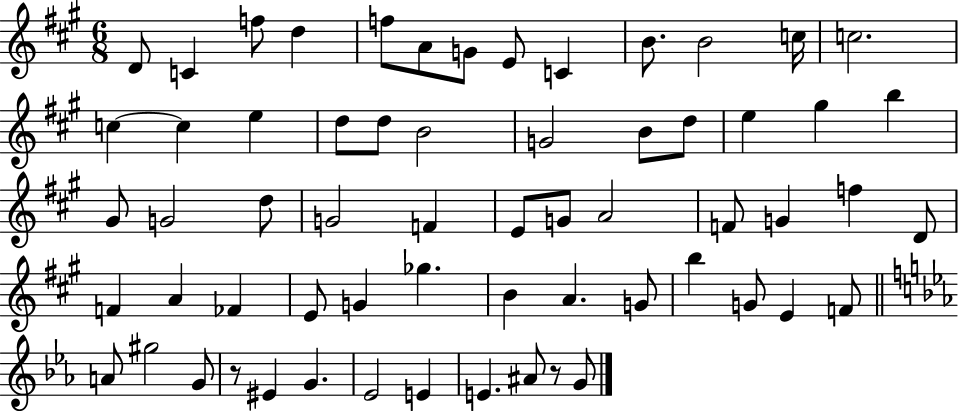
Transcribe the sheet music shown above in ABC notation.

X:1
T:
M:6/8
L:1/8
K:A
D =C2 =f d2 | =f A =G E =C2 | B3/2 B4 =c/2 | =c6 |
=c2- =c2 e2 | d d B4 | =G4 B d | e2 g2 b2 |
G =G4 d | =G4 =F2 | E =G A4 | =F =G2 =f2 D |
=F2 A2 _F2 | E =G2 _g3 | B2 A3 =G | b2 =G E2 =F ||
K:Eb
=A ^g4 =G | z ^E2 G3 | E4 =E2 | =E3 ^A z G |]